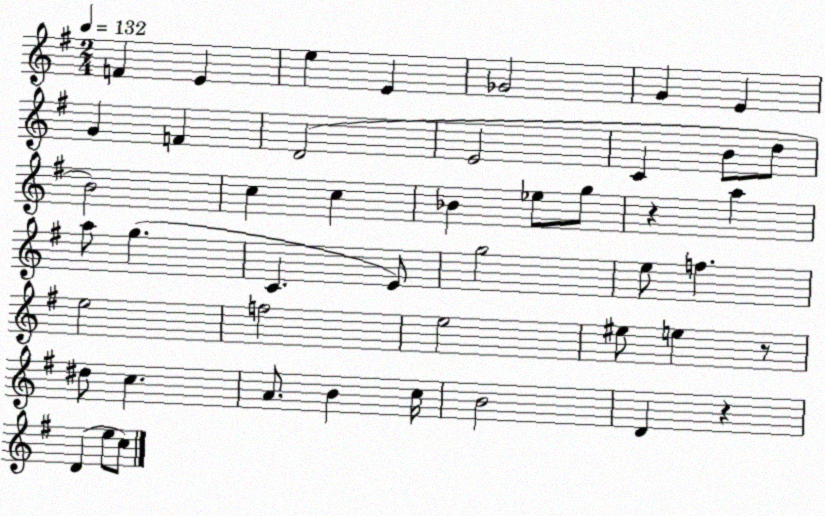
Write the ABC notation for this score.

X:1
T:
M:2/4
L:1/8
Q:1/4=132
K:G
=F2 E2 | e2 E2 | _G4 | G2 E2 |
G2 =F2 | (D4 | E4 | C2 B d |
B4) | c2 c2 | _B2 _e g | z2 a2 |
a (g3 | C3 E) | g4 | e =f3 |
e4 | =f4 | e4 | ^e =e2 z |
^d c3 | A3/2 B2 c/2 | B4 | D2 z2 |
(D2 e c) |]